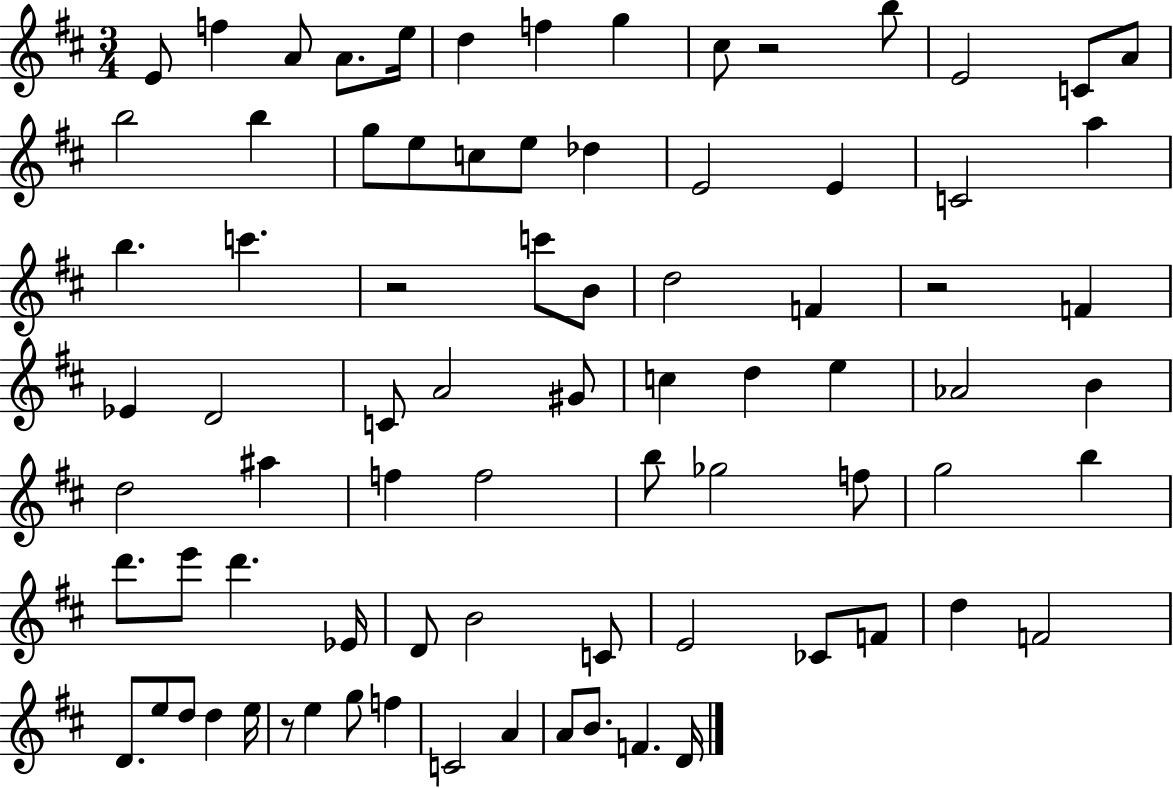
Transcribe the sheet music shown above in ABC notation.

X:1
T:
M:3/4
L:1/8
K:D
E =f2 A A3/2 e/2 | d2 =f2 g2 | c z4 b | E4 =C A |
b4 b2 | g e =c e _d2 | E4 E2 | =C4 a2 |
b3 =c'3 | z4 =c' B | d4 =F2 | z4 =F2 |
_E2 D4 | =C A4 ^G | =c2 d2 e2 | _A4 B2 |
d4 ^a2 | =f2 =f4 | b _g4 =f | g4 b2 |
d'3/2 e' d'3 _E/2 | D B4 =C | E4 _C =F | d2 =F4 |
D3/2 e d d2 e/2 | z e2 g =f2 | =C4 A2 | A B3/2 =F3 D/2 |]